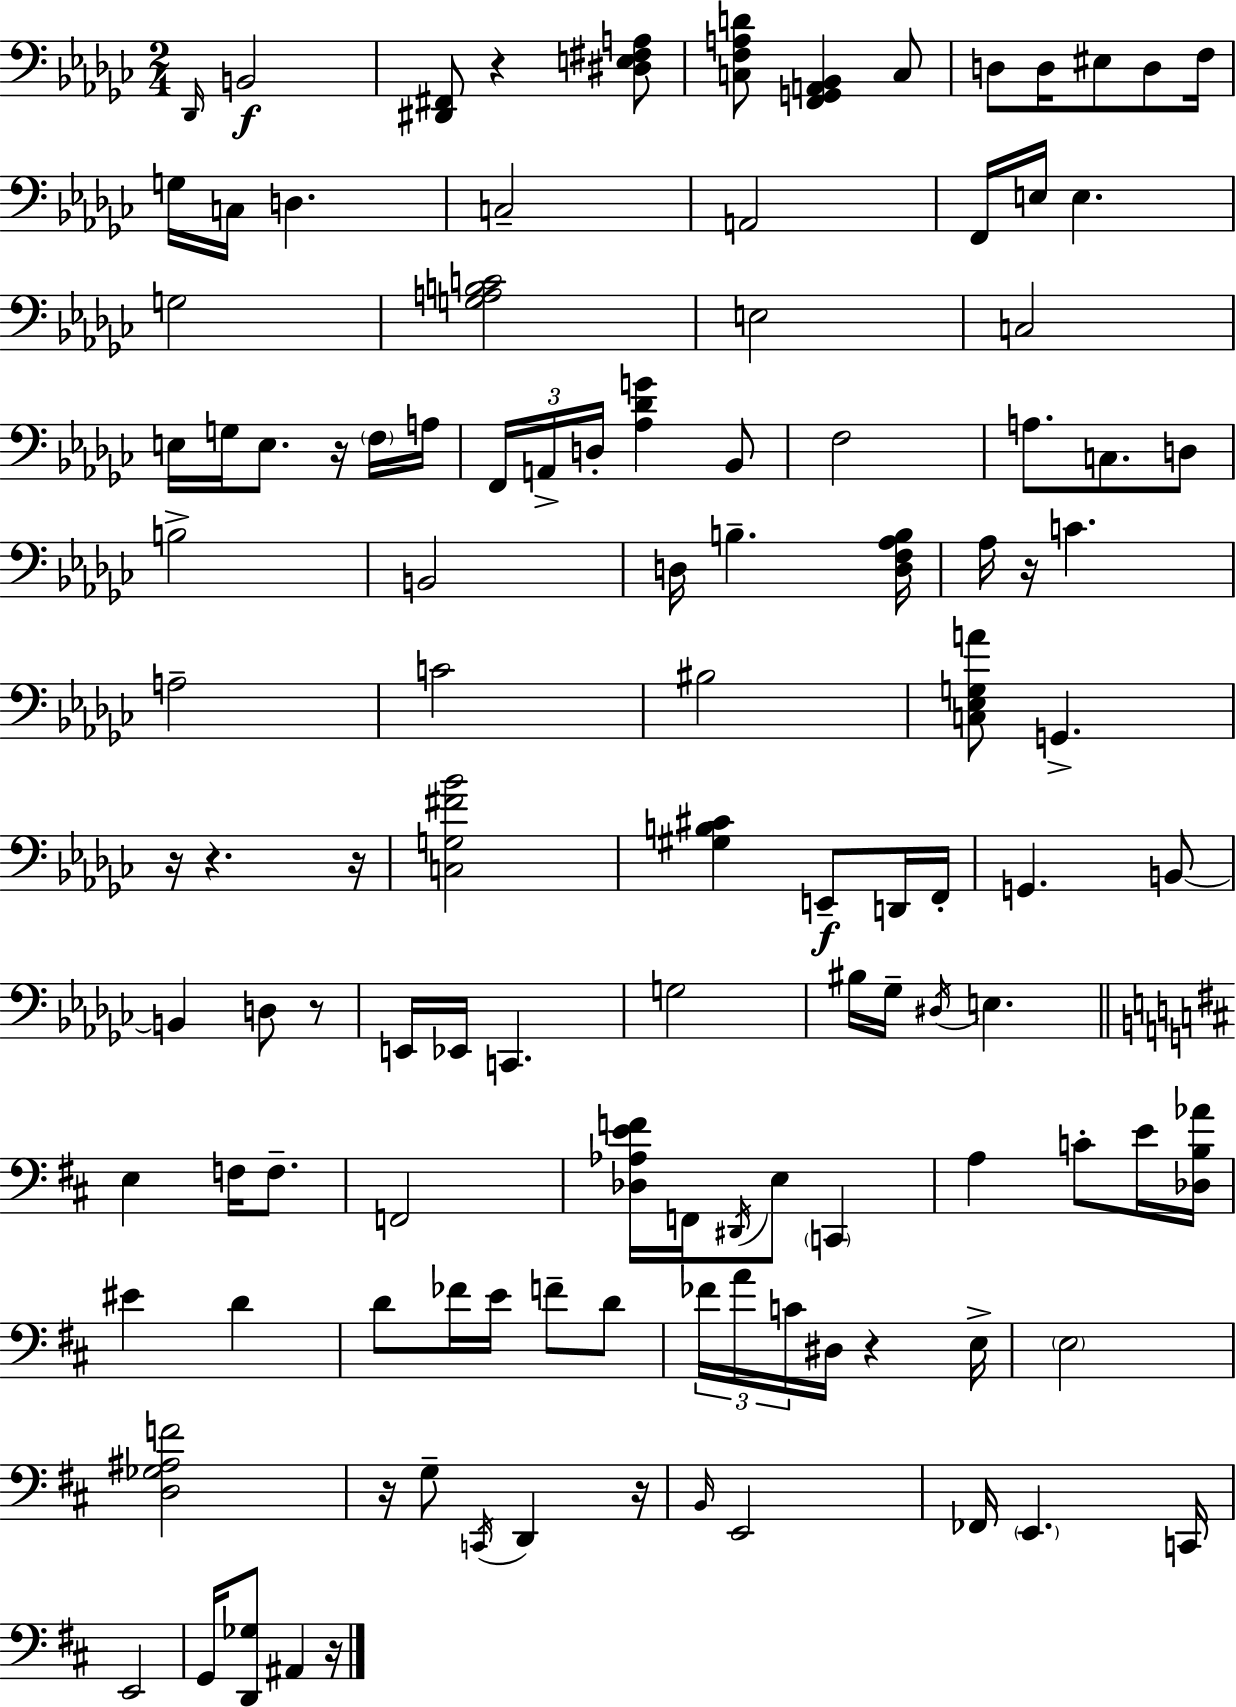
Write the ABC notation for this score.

X:1
T:
M:2/4
L:1/8
K:Ebm clef=bass
{D,,/2} !f!=B,,4 | [^D,,^F,,] z2 [^D,=E,^F,=A,] | [=C,F,=A,=D] [F,,=G,,=A,,B,,]2 =C, | =D, =D,/2 ^E, =D, F,/2 |
=G,/2 =C,/2 =D,3 | !tenuto!=C,4 | =A,,4 | F,,/2 =E,/2 =E,3 |
=G,4 | [=G,=A,=B,=C]4 | =E,4 | =C,4 |
=E,/2 =G,/2 =E,3/2 z/2 F,/2 =A,/2 | (3F,,/2 !accent!=A,,/2 .=D,/2 [_A,_D=G]2 B,, | F,4 | =A,3/2 =C,3/2 =D, |
!accent!=B,4 | =B,,4 | =D,/2 !tenuto!=B,3 [=D,F,A,=B,]/2 | A,/2 z/2 =C3 |
!tenuto!=A,4 | =C4 | ^B,4 | [=C,E,=G,=A] !accent!=G,,3 |
z/2 z3 z/2 | [=C,=G,^FB]4 | [^G,=B,^C]2 !f!!tenuto!=E,, =D,,/2 .F,,/2 | =G,,3 =B,,- |
=B,,2 =D, z | =E,,/2 _E,,/2 =C,,3 | =G,4 | ^B,/2 !tenuto!G,/2 {/^D,/2} =E,3 ||
K:D clef=bass
E,2 =F,/2 !tenuto!=F,3/2 | =F,,4 | [_D,_A,E=F]/2 =F,,/2 {/^D,,/2} E, =C,,2 | A,2 .=C E/2 [_D,B,_A]/2 |
^E2 D2 | D _F/2 E/2 !tenuto!=F D | (3_F/2 A/2 =C/2 ^D,/2 z2 !accent!E,/2 | E,4 |
[D,_G,^A,=F]4 | z/2 !tenuto!G, {/=C,,/2} D,,2 z/2 | {B,,/2} E,,4 | _F,,/2 E,,3 =C,,/2 |
E,,4 | G,,/2 [D,,_G,] ^A,,2 z/2 |]